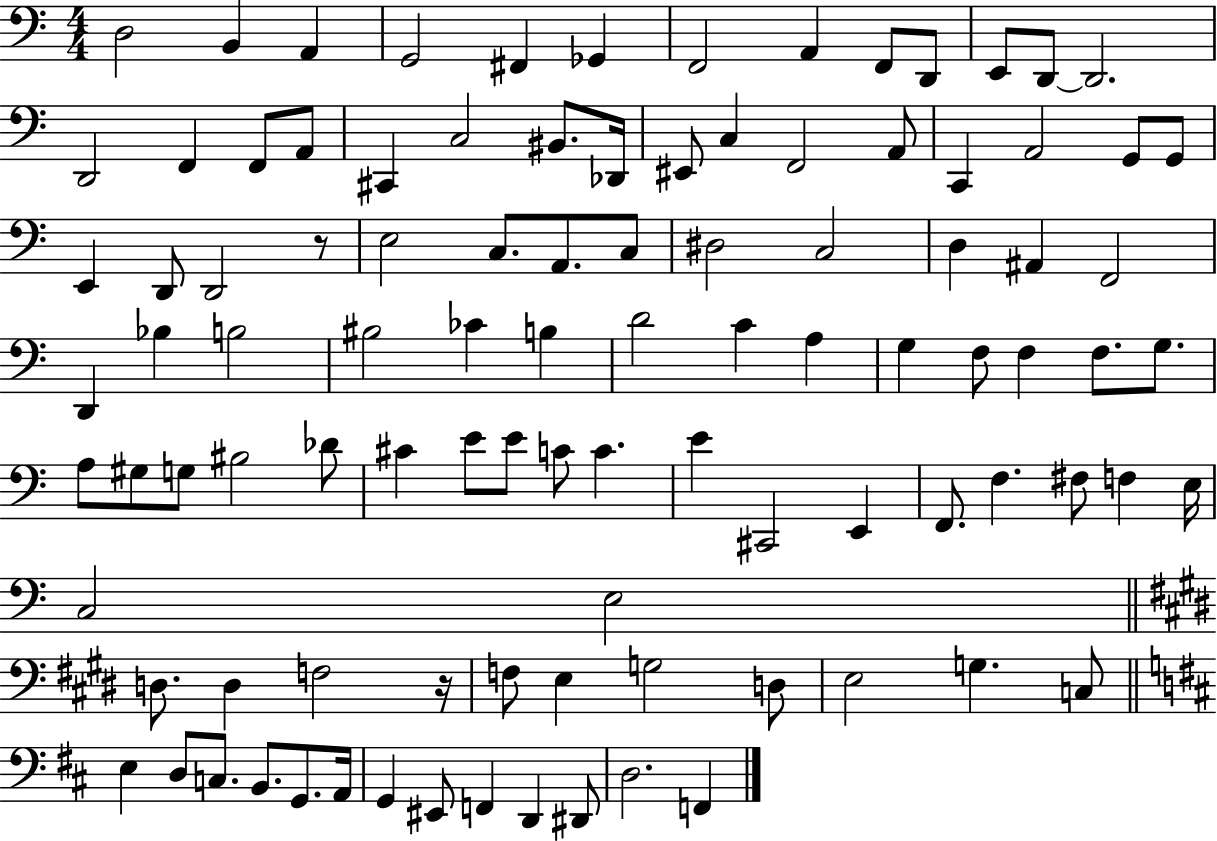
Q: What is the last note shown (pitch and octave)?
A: F2